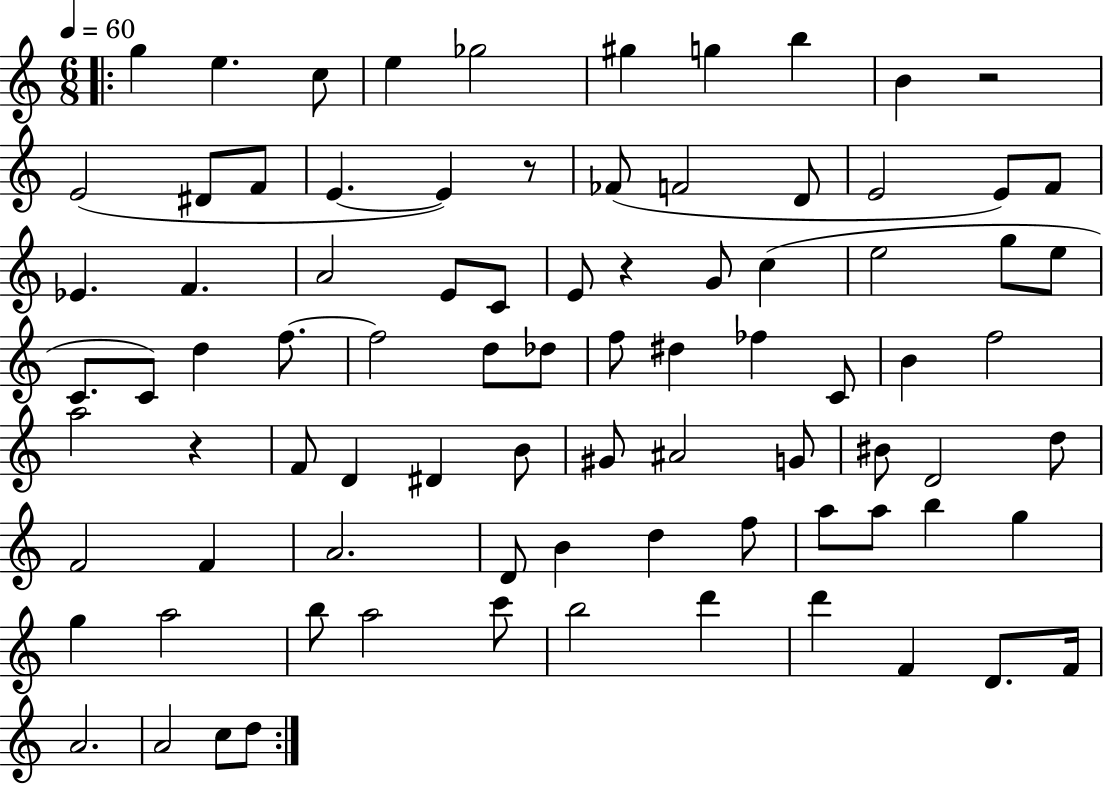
{
  \clef treble
  \numericTimeSignature
  \time 6/8
  \key c \major
  \tempo 4 = 60
  \repeat volta 2 { \bar ".|:" g''4 e''4. c''8 | e''4 ges''2 | gis''4 g''4 b''4 | b'4 r2 | \break e'2( dis'8 f'8 | e'4.~ e'4) r8 | fes'8( f'2 d'8 | e'2 e'8) f'8 | \break ees'4. f'4. | a'2 e'8 c'8 | e'8 r4 g'8 c''4( | e''2 g''8 e''8 | \break c'8. c'8) d''4 f''8.~ | f''2 d''8 des''8 | f''8 dis''4 fes''4 c'8 | b'4 f''2 | \break a''2 r4 | f'8 d'4 dis'4 b'8 | gis'8 ais'2 g'8 | bis'8 d'2 d''8 | \break f'2 f'4 | a'2. | d'8 b'4 d''4 f''8 | a''8 a''8 b''4 g''4 | \break g''4 a''2 | b''8 a''2 c'''8 | b''2 d'''4 | d'''4 f'4 d'8. f'16 | \break a'2. | a'2 c''8 d''8 | }
}